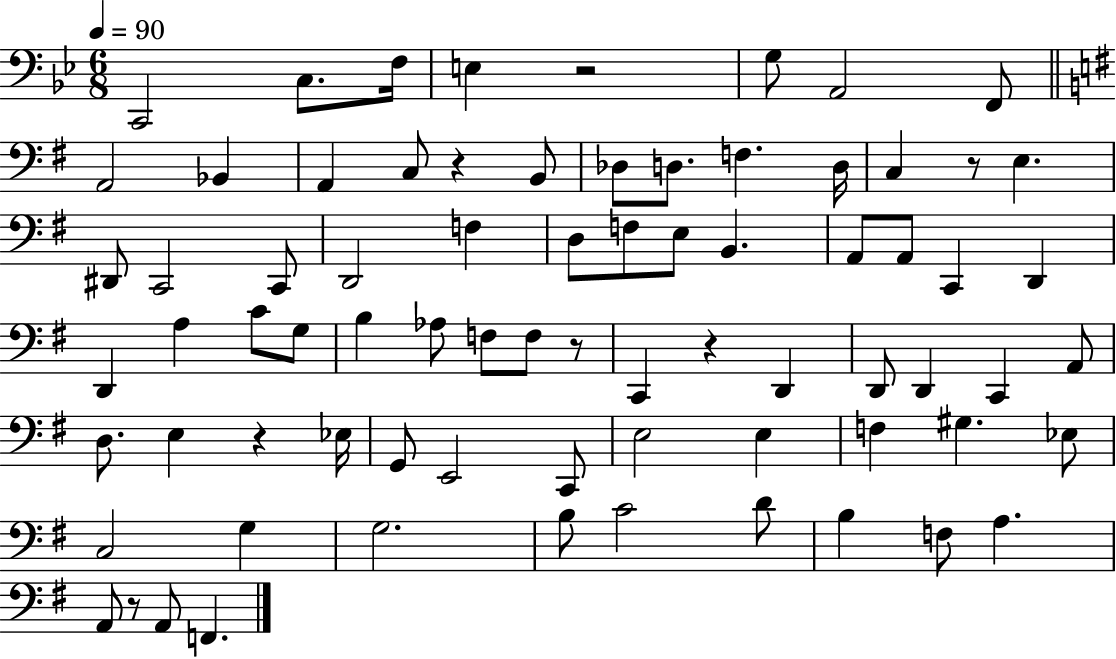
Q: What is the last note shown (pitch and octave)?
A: F2